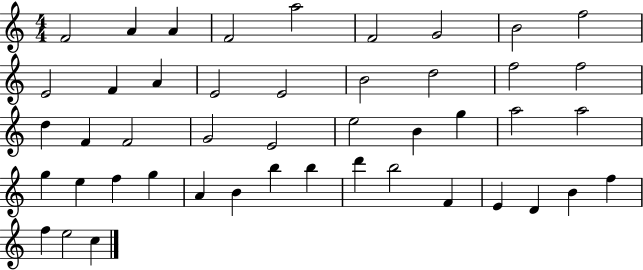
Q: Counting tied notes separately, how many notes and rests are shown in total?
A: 46